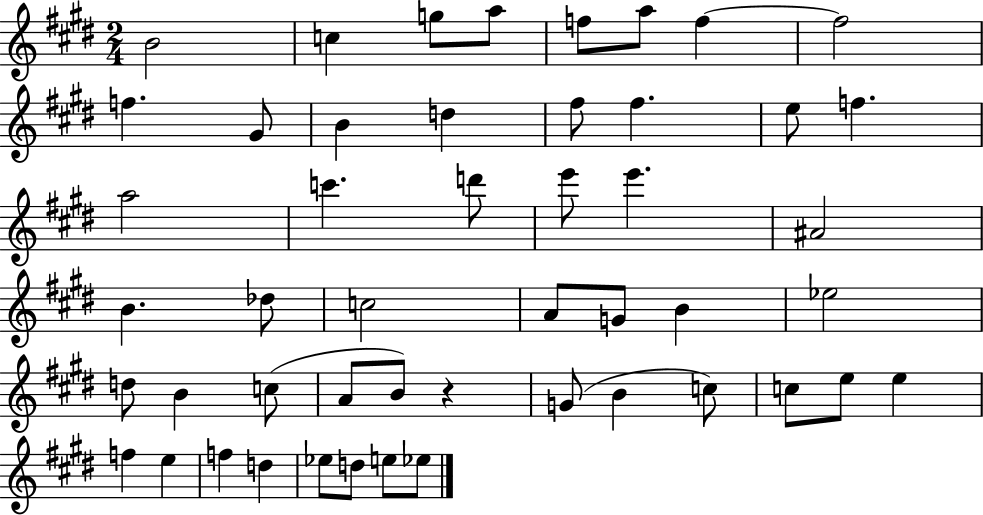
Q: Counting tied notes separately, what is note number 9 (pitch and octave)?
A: F5